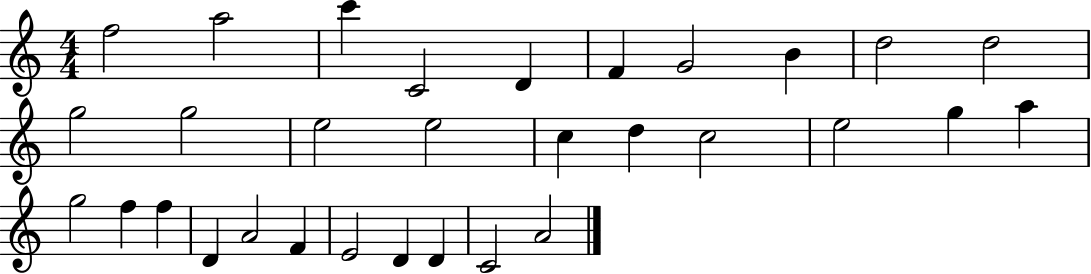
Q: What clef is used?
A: treble